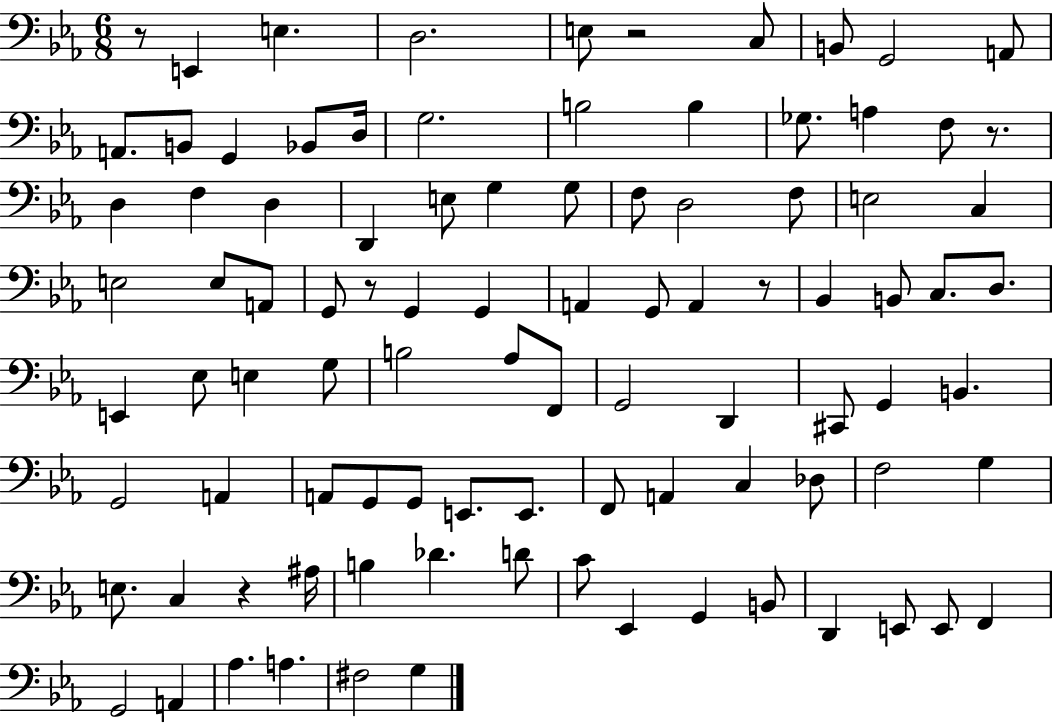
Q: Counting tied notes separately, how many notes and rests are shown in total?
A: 95